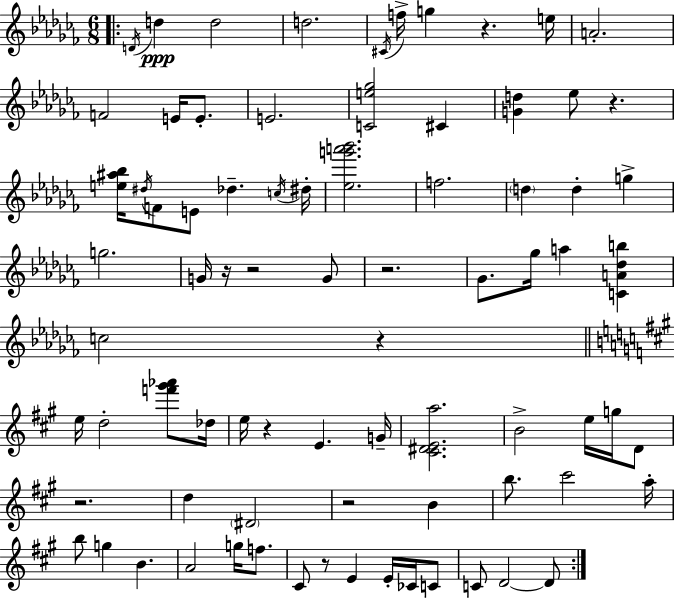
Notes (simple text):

{D4/s} D5/q D5/h D5/h. {C#4/s} F5/s G5/q R/q. E5/s A4/h. F4/h E4/s E4/e. E4/h. [C4,E5,Gb5]/h C#4/q [G4,D5]/q Eb5/e R/q. [E5,A#5,Bb5]/s {D#5/s} F4/e E4/e Db5/q. {C5/s} D#5/s [Eb5,G6,A6,Bb6]/h. F5/h. D5/q D5/q G5/q G5/h. G4/s R/s R/h G4/e R/h. Gb4/e. Gb5/s A5/q [C4,A4,Db5,B5]/q C5/h R/q E5/s D5/h [F6,G#6,Ab6]/e Db5/s E5/s R/q E4/q. G4/s [C#4,D#4,E4,A5]/h. B4/h E5/s G5/s D4/e R/h. D5/q D#4/h R/h B4/q B5/e. C#6/h A5/s B5/e G5/q B4/q. A4/h G5/s F5/e. C#4/e R/e E4/q E4/s Cb4/s C4/e C4/e D4/h D4/e